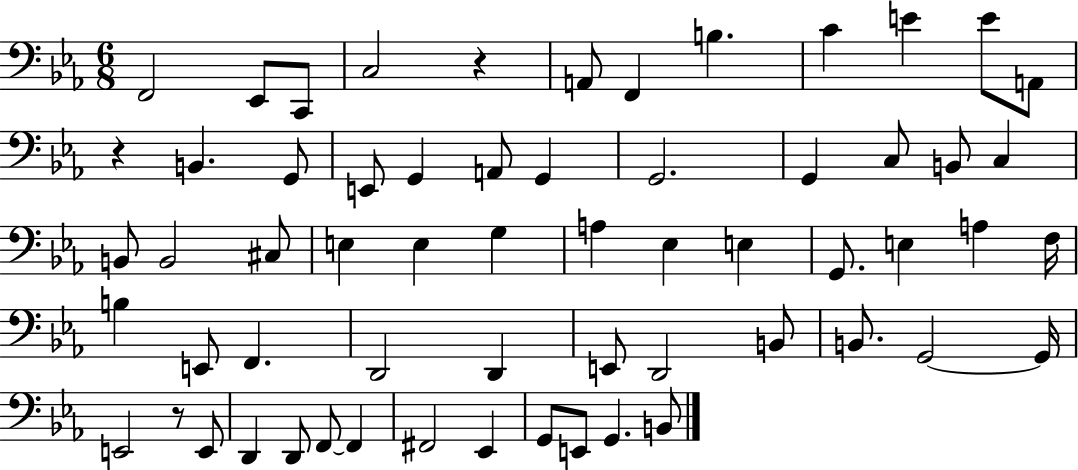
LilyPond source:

{
  \clef bass
  \numericTimeSignature
  \time 6/8
  \key ees \major
  f,2 ees,8 c,8 | c2 r4 | a,8 f,4 b4. | c'4 e'4 e'8 a,8 | \break r4 b,4. g,8 | e,8 g,4 a,8 g,4 | g,2. | g,4 c8 b,8 c4 | \break b,8 b,2 cis8 | e4 e4 g4 | a4 ees4 e4 | g,8. e4 a4 f16 | \break b4 e,8 f,4. | d,2 d,4 | e,8 d,2 b,8 | b,8. g,2~ g,16 | \break e,2 r8 e,8 | d,4 d,8 f,8~ f,4 | fis,2 ees,4 | g,8 e,8 g,4. b,8 | \break \bar "|."
}